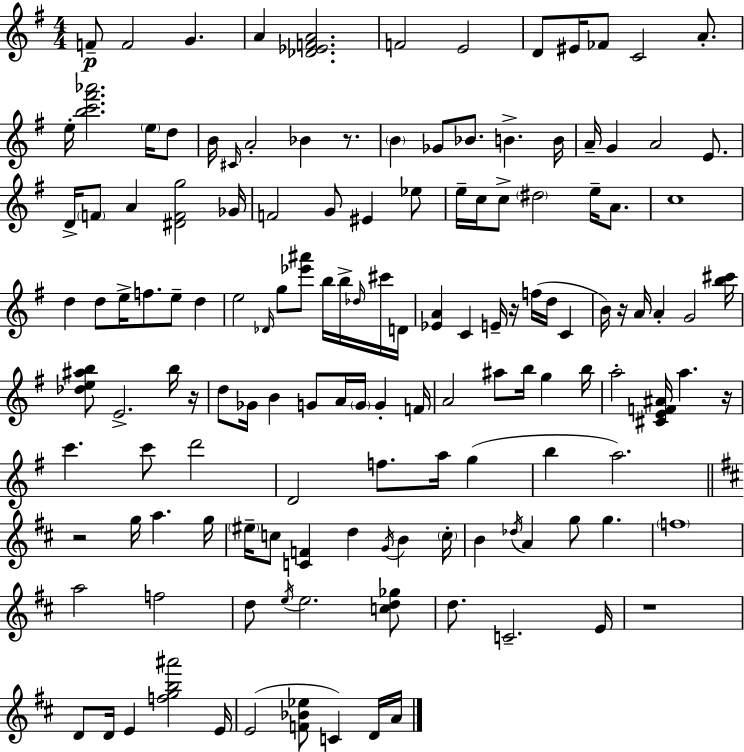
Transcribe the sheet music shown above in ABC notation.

X:1
T:
M:4/4
L:1/8
K:G
!p!!tenuto!=F =F4 G3 | A2 [_D_E=FA]6 | =F4 E4 | D ^E/2 _F C4 .A3/2 |
.e/2 [bc'f'_a']6 e/2 d | B/2 {^C/2} .A4 _B2 z3/2 | B2 _G _B3/2 !accent!=B3 =B/2 | !tenuto!A/2 G2 A4 E3/2 |
!accent!D/2 =F A2 [^D=Fg]4 _G/2 | =F4 G ^E2 _e | !tenuto!e/2 c/2 !accent!c ^d4 !tenuto!e/2 A3/2 | c8 |
d2 d !accent!e/2 =f3/2 !tenuto!e d2 | e4 {_D/2} g [_e'^a'] b/2 !accent!b/2 {_d/2} ^c'/2 =D/2 | [_EA]2 C2 !tenuto!=E/2 z/2 (=f/2 d/2 C2 | B/2) z/2 A/2 .A2 G4 [b^c']/2 |
[_de^ab] !accent!E6 b/2 z/2 | d _G/2 B2 =G A/2 =G/2 .=G2 =F/2 | A4 ^a b/2 g2 b/2 | .a4 [^CE=F^A]/2 =a3 z/2 |
c'3 c' d'4 | D4 =f3/2 a/2 (g2 | b2 a6) ||
K:Bm
z4 g/2 a3 g/2 | !tenuto!^e/2 =c [=C=F]2 d2 {/G/2} B2 .=c/2 | B2 {/_d/2} A2 g g3 | =f8 |
a4 =f4 | d {/e/2} e6 [=cd_g] | d3/2 !tenuto!=C6 E/2 | z8 |
D D/2 E2 [=fgb^a']4 E/2 | (E4 [=F_B_e] =C2) D/2 A/2 |]